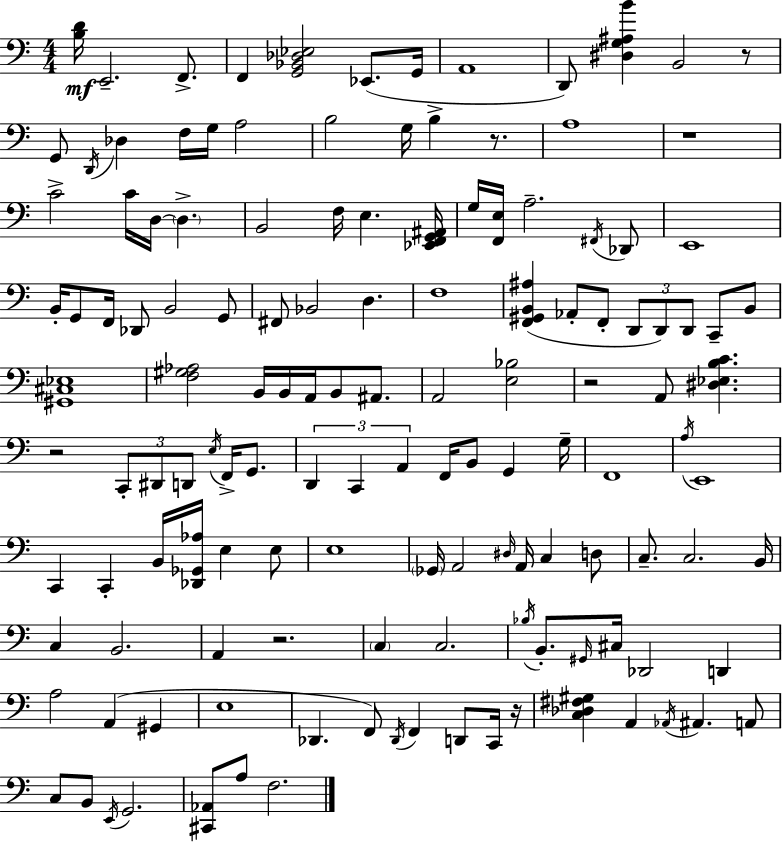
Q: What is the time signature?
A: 4/4